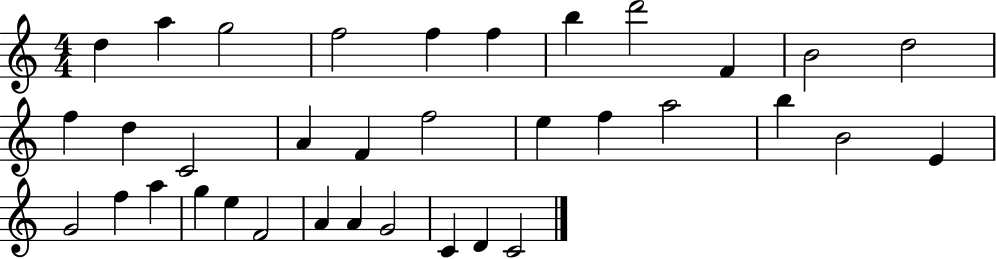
D5/q A5/q G5/h F5/h F5/q F5/q B5/q D6/h F4/q B4/h D5/h F5/q D5/q C4/h A4/q F4/q F5/h E5/q F5/q A5/h B5/q B4/h E4/q G4/h F5/q A5/q G5/q E5/q F4/h A4/q A4/q G4/h C4/q D4/q C4/h